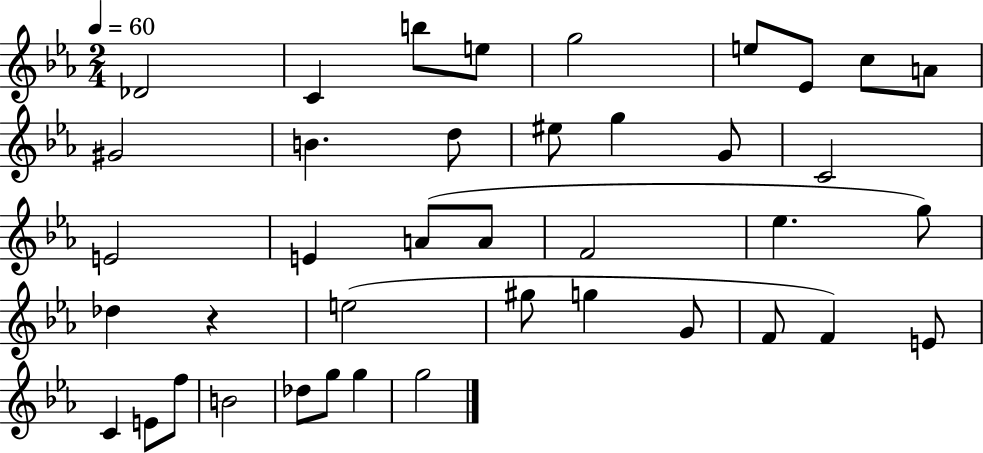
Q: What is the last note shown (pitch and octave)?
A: G5